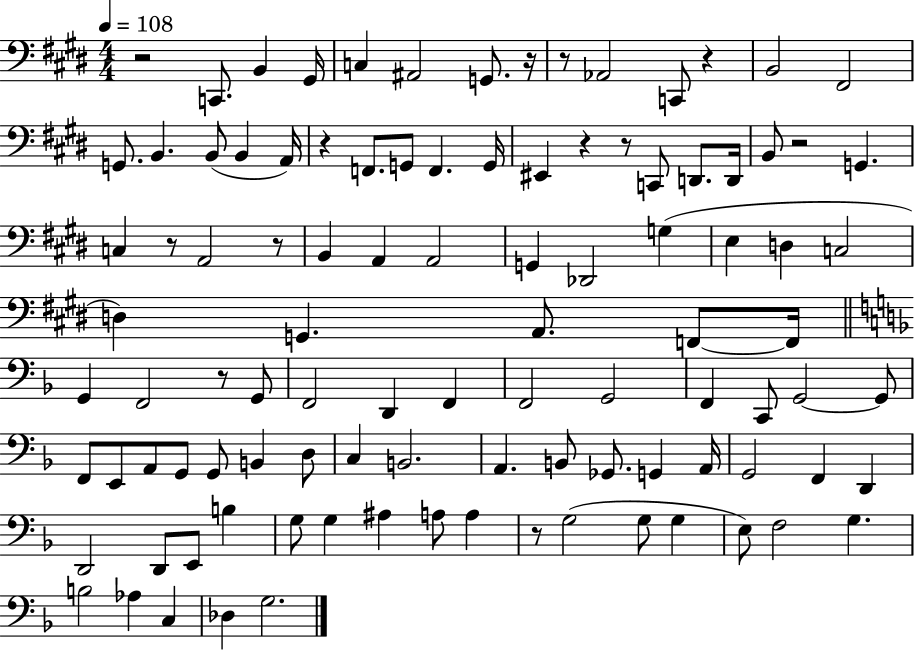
R/h C2/e. B2/q G#2/s C3/q A#2/h G2/e. R/s R/e Ab2/h C2/e R/q B2/h F#2/h G2/e. B2/q. B2/e B2/q A2/s R/q F2/e. G2/e F2/q. G2/s E#2/q R/q R/e C2/e D2/e. D2/s B2/e R/h G2/q. C3/q R/e A2/h R/e B2/q A2/q A2/h G2/q Db2/h G3/q E3/q D3/q C3/h D3/q G2/q. A2/e. F2/e F2/s G2/q F2/h R/e G2/e F2/h D2/q F2/q F2/h G2/h F2/q C2/e G2/h G2/e F2/e E2/e A2/e G2/e G2/e B2/q D3/e C3/q B2/h. A2/q. B2/e Gb2/e. G2/q A2/s G2/h F2/q D2/q D2/h D2/e E2/e B3/q G3/e G3/q A#3/q A3/e A3/q R/e G3/h G3/e G3/q E3/e F3/h G3/q. B3/h Ab3/q C3/q Db3/q G3/h.